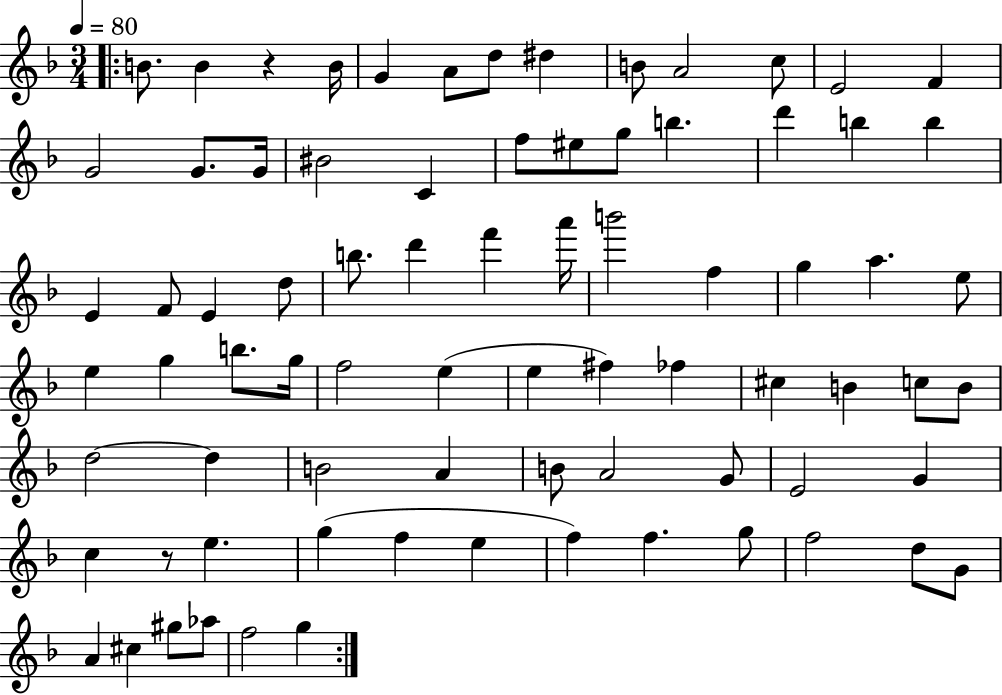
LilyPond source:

{
  \clef treble
  \numericTimeSignature
  \time 3/4
  \key f \major
  \tempo 4 = 80
  \repeat volta 2 { \bar ".|:" b'8. b'4 r4 b'16 | g'4 a'8 d''8 dis''4 | b'8 a'2 c''8 | e'2 f'4 | \break g'2 g'8. g'16 | bis'2 c'4 | f''8 eis''8 g''8 b''4. | d'''4 b''4 b''4 | \break e'4 f'8 e'4 d''8 | b''8. d'''4 f'''4 a'''16 | b'''2 f''4 | g''4 a''4. e''8 | \break e''4 g''4 b''8. g''16 | f''2 e''4( | e''4 fis''4) fes''4 | cis''4 b'4 c''8 b'8 | \break d''2~ d''4 | b'2 a'4 | b'8 a'2 g'8 | e'2 g'4 | \break c''4 r8 e''4. | g''4( f''4 e''4 | f''4) f''4. g''8 | f''2 d''8 g'8 | \break a'4 cis''4 gis''8 aes''8 | f''2 g''4 | }
}